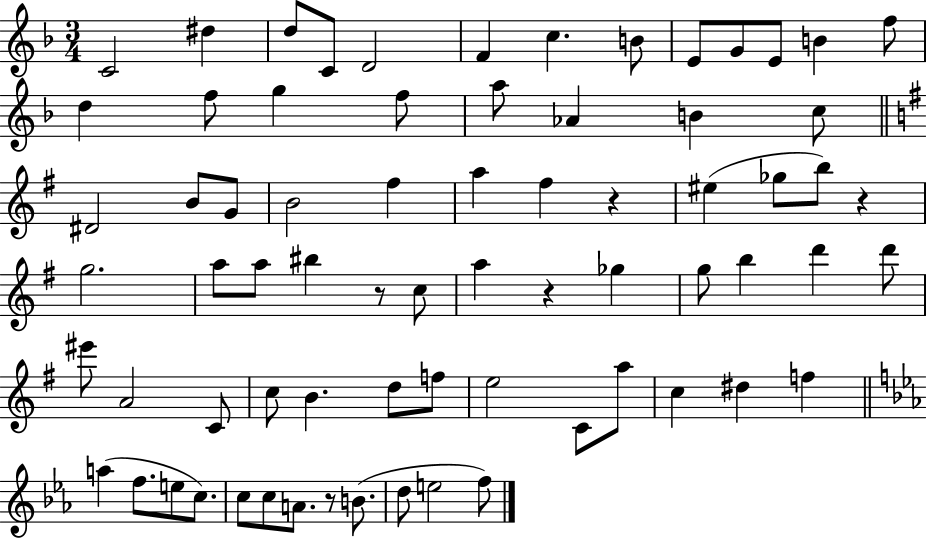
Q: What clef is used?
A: treble